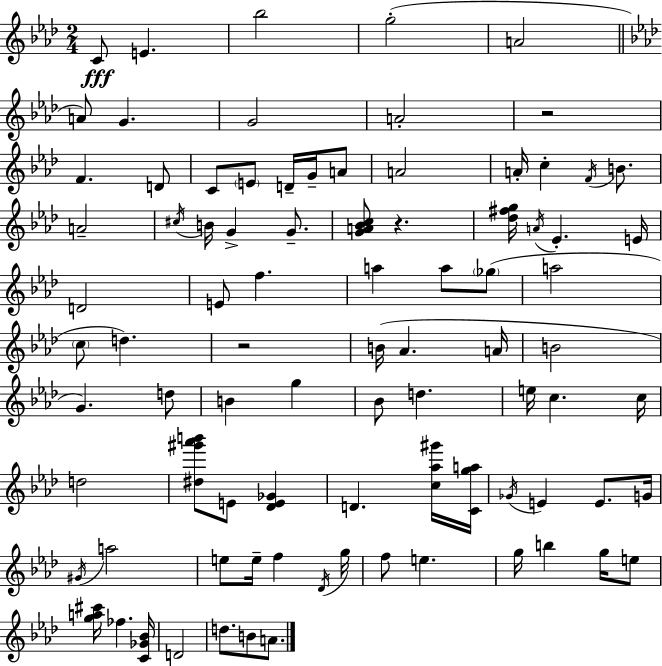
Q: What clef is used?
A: treble